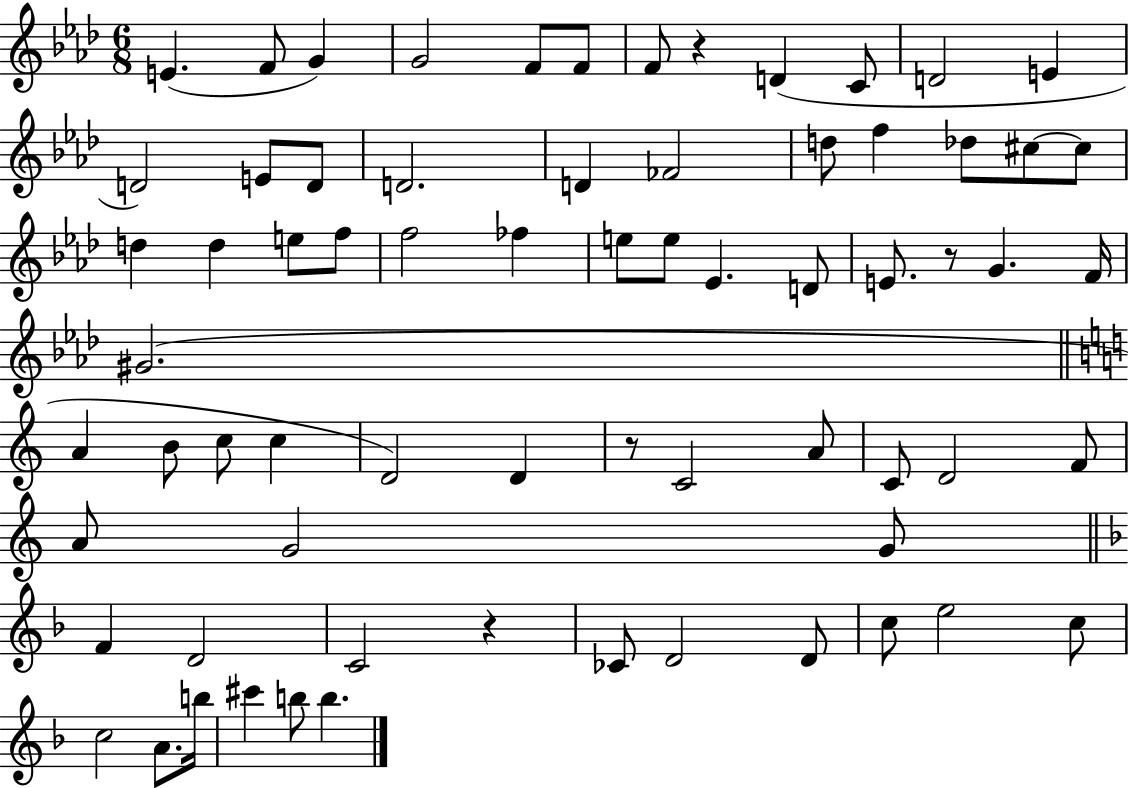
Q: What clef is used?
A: treble